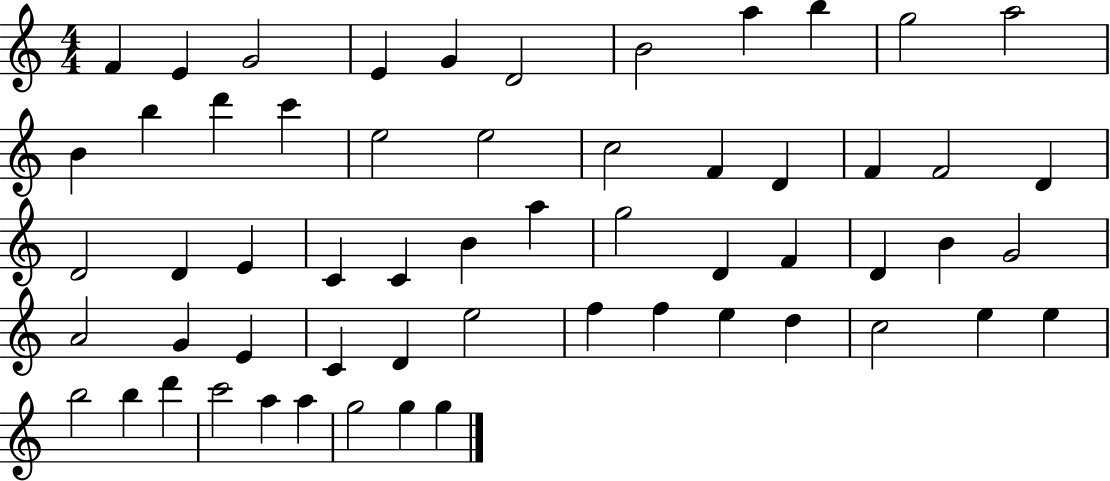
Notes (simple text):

F4/q E4/q G4/h E4/q G4/q D4/h B4/h A5/q B5/q G5/h A5/h B4/q B5/q D6/q C6/q E5/h E5/h C5/h F4/q D4/q F4/q F4/h D4/q D4/h D4/q E4/q C4/q C4/q B4/q A5/q G5/h D4/q F4/q D4/q B4/q G4/h A4/h G4/q E4/q C4/q D4/q E5/h F5/q F5/q E5/q D5/q C5/h E5/q E5/q B5/h B5/q D6/q C6/h A5/q A5/q G5/h G5/q G5/q